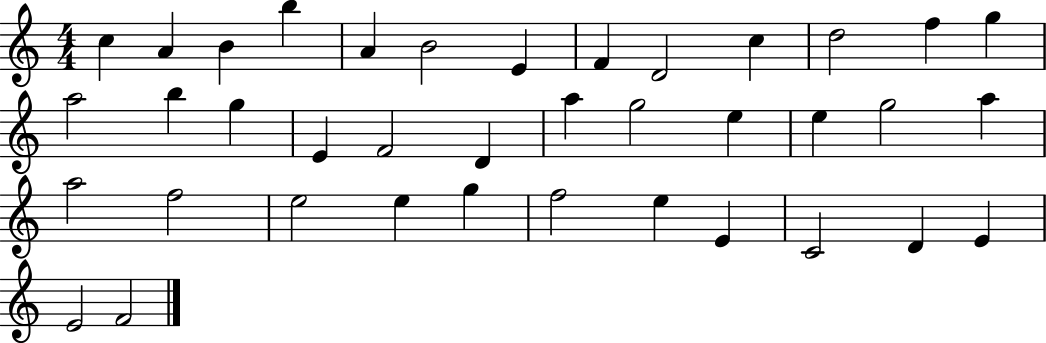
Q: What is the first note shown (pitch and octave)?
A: C5